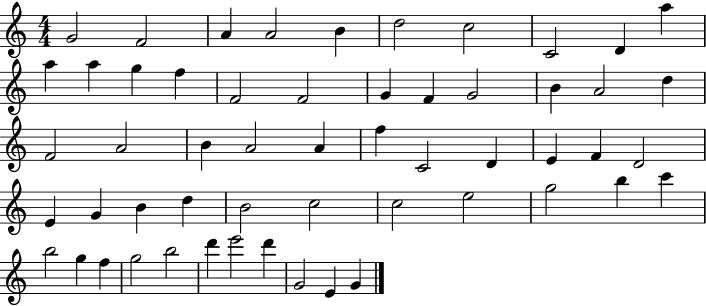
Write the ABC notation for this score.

X:1
T:
M:4/4
L:1/8
K:C
G4 F4 | A2 A4 B2 | d4 c4 | C4 D2 a2 |
a2 a2 g2 f2 | F4 F4 | G2 F2 G4 | B2 A4 d2 |
F4 A4 | B2 A4 A2 | f2 C4 D2 | E2 F2 D4 |
E2 G2 B2 d2 | B4 c4 | c4 e4 | g4 b2 c'2 |
b4 g2 f2 | g4 b4 | d'2 e'4 d'2 | G4 E2 G2 |]